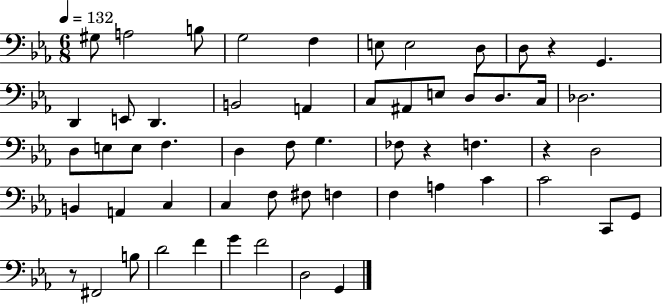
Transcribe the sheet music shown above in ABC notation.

X:1
T:
M:6/8
L:1/8
Q:1/4=132
K:Eb clef=bass
^G, =A,4 =B, | G,4 F,2 | =E, =E,4 D, | D, z2 G,,3 |
D,,2 =E,, D,,3 | =B,,4 =A,,2 | C, ^A,, =E, D, D,3/2 C,/2 | _D,6 |
D, =E, =E, F,3 | D,2 F, G,3 | _F, z2 =F,3 | z2 D,4 |
=B,,2 =A,,2 C,2 | C,2 F, ^F, =F,2 | F,2 =A,2 C2 | C4 C,, G,, |
z ^F,,4 =B, | D4 F2 | G2 F4 | D,4 G,,2 |]